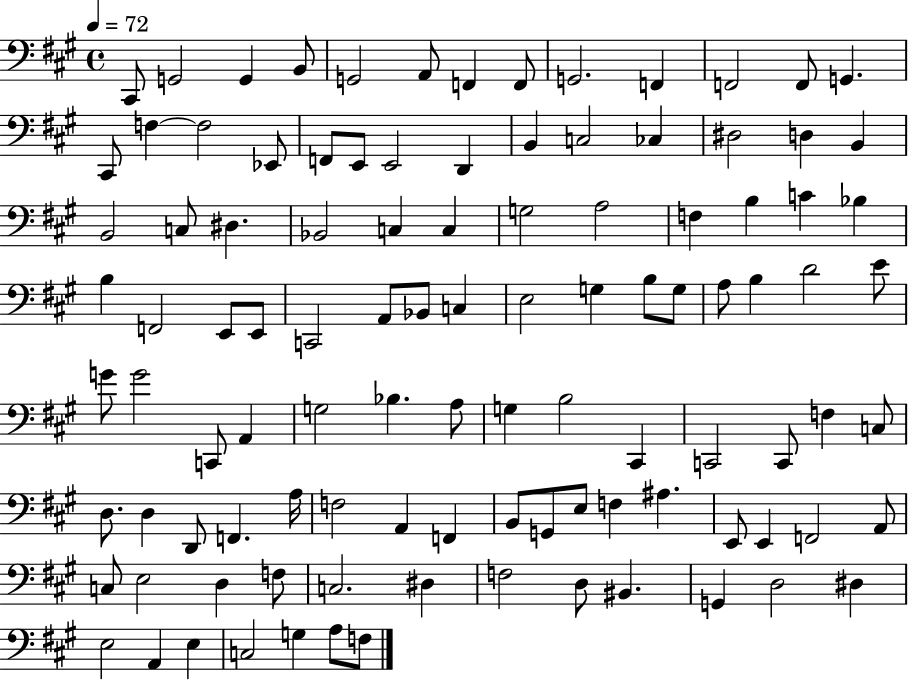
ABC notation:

X:1
T:
M:C
L:1/8
Q:1/4=72
K:A clef=bass
C,, =G,,4 =G,,2 B,, | =G,,4 A,, =F,,2 =F,, | =G,,6 =F,,2 | =F,,4 =F,, =G,,3 |
C,, =F,2- =F,4 _E,, | =F,, E,, E,,4 D,,2 | B,,2 =C,4 _C,2 | ^D,4 =D,2 B,,2 |
B,,4 =C, ^D,3 | _B,,4 =C,2 =C,2 | =G,4 A,4 | =F,2 B,2 =C2 _B,2 |
B,2 =F,,4 E,, E,, | =C,,4 A,, _B,, =C,2 | E,4 =G,2 B, =G, | A, B,2 D4 E |
=G =G4 =C,, A,,2 | =G,4 _B,3 A, | =G,2 B,4 C,,2 | =C,,4 =C,, =F,2 =C, |
D,3/2 D,2 D,, =F,,3 A,/2 | =F,4 A,,2 =F,,2 | B,, =G,, E, =F,2 ^A,3 | E,, E,,2 =F,,4 A,, |
=C, E,4 D,2 =F, | =C,6 ^D,2 | =F,4 D, ^B,,3 | =G,,2 D,4 ^D,2 |
E,4 A,,2 E,2 | =C,4 =G,2 A, =F, |]